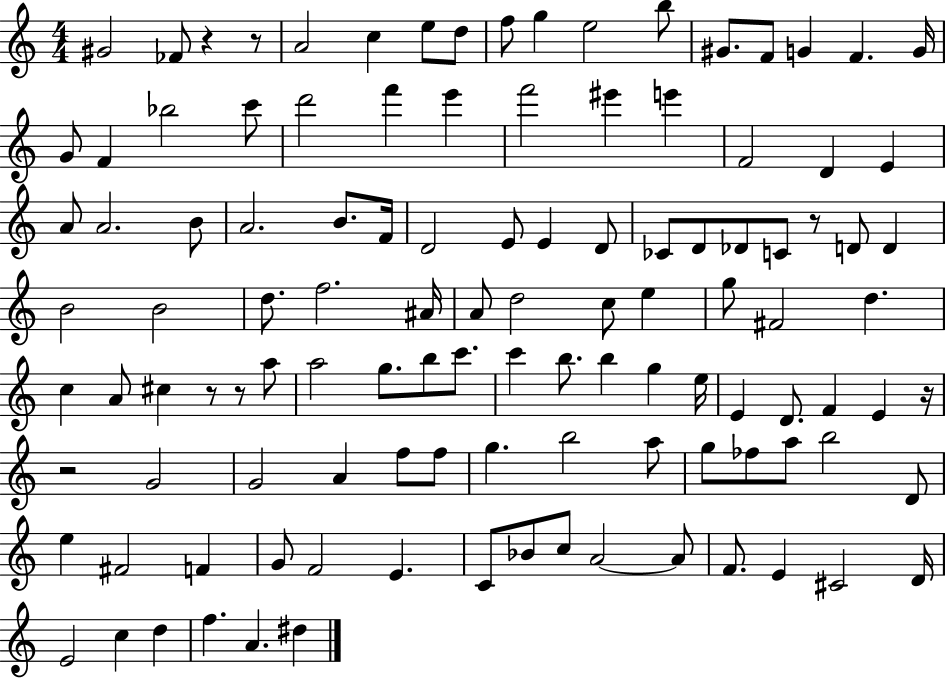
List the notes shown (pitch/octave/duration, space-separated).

G#4/h Fb4/e R/q R/e A4/h C5/q E5/e D5/e F5/e G5/q E5/h B5/e G#4/e. F4/e G4/q F4/q. G4/s G4/e F4/q Bb5/h C6/e D6/h F6/q E6/q F6/h E#6/q E6/q F4/h D4/q E4/q A4/e A4/h. B4/e A4/h. B4/e. F4/s D4/h E4/e E4/q D4/e Cb4/e D4/e Db4/e C4/e R/e D4/e D4/q B4/h B4/h D5/e. F5/h. A#4/s A4/e D5/h C5/e E5/q G5/e F#4/h D5/q. C5/q A4/e C#5/q R/e R/e A5/e A5/h G5/e. B5/e C6/e. C6/q B5/e. B5/q G5/q E5/s E4/q D4/e. F4/q E4/q R/s R/h G4/h G4/h A4/q F5/e F5/e G5/q. B5/h A5/e G5/e Fb5/e A5/e B5/h D4/e E5/q F#4/h F4/q G4/e F4/h E4/q. C4/e Bb4/e C5/e A4/h A4/e F4/e. E4/q C#4/h D4/s E4/h C5/q D5/q F5/q. A4/q. D#5/q